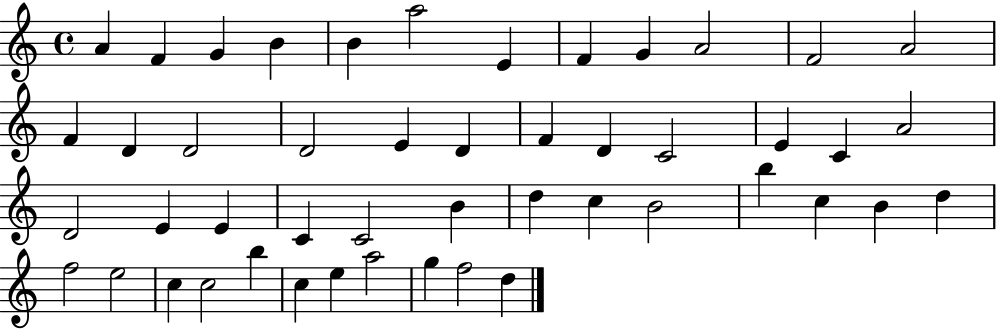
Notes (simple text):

A4/q F4/q G4/q B4/q B4/q A5/h E4/q F4/q G4/q A4/h F4/h A4/h F4/q D4/q D4/h D4/h E4/q D4/q F4/q D4/q C4/h E4/q C4/q A4/h D4/h E4/q E4/q C4/q C4/h B4/q D5/q C5/q B4/h B5/q C5/q B4/q D5/q F5/h E5/h C5/q C5/h B5/q C5/q E5/q A5/h G5/q F5/h D5/q